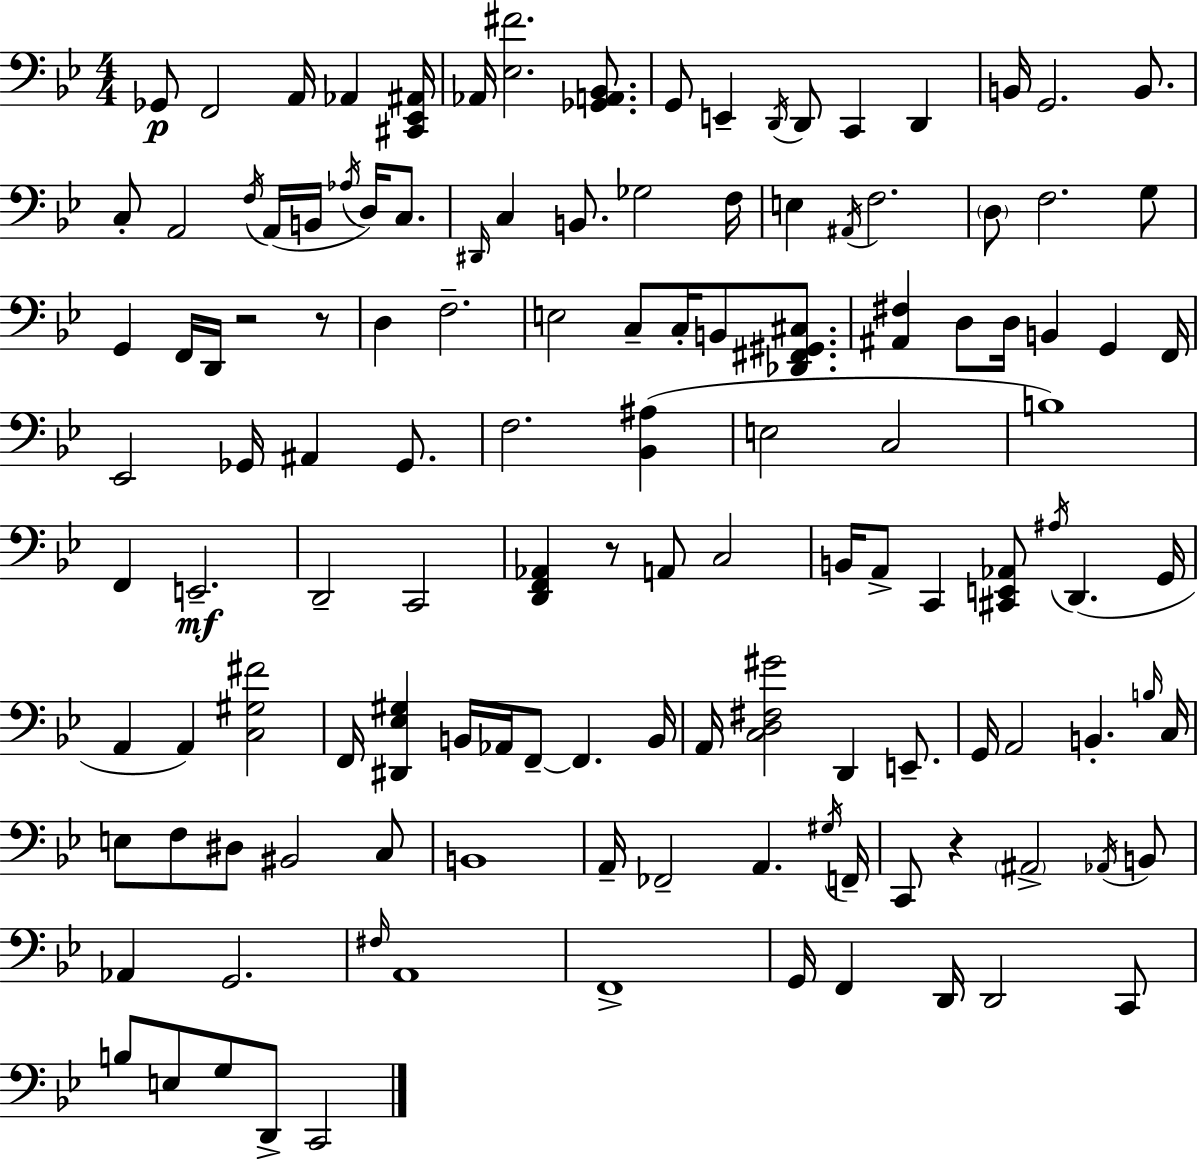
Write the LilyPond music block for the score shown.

{
  \clef bass
  \numericTimeSignature
  \time 4/4
  \key g \minor
  ges,8\p f,2 a,16 aes,4 <cis, ees, ais,>16 | aes,16 <ees fis'>2. <ges, a, bes,>8. | g,8 e,4-- \acciaccatura { d,16 } d,8 c,4 d,4 | b,16 g,2. b,8. | \break c8-. a,2 \acciaccatura { f16 }( a,16 b,16 \acciaccatura { aes16 }) d16 c8. | \grace { dis,16 } c4 b,8. ges2 f16 | e4 \acciaccatura { ais,16 } f2. | \parenthesize d8 f2. g8 | \break g,4 f,16 d,16 r2 r8 | d4 f2.-- | e2 c8-- c16-. b,8 <des, fis, gis, cis>8. | <ais, fis>4 d8 d16 b,4 g,4 f,16 | \break ees,2 ges,16 ais,4 ges,8. | f2. <bes, ais>4( | e2 c2 | b1) | \break f,4 e,2.--\mf | d,2-- c,2 | <d, f, aes,>4 r8 a,8 c2 | b,16 a,8-> c,4 <cis, e, aes,>8 \acciaccatura { ais16 }( d,4. g,16 | \break a,4 a,4) <c gis fis'>2 | f,16 <dis, ees gis>4 b,16 aes,16 f,8--~ f,4. b,16 | a,16 <c d fis gis'>2 d,4 e,8.-- | g,16 a,2 b,4.-. \grace { b16 } c16 | \break e8 f8 dis8 bis,2 c8 | b,1 | a,16-- fes,2-- a,4. \acciaccatura { gis16 } f,16-- | c,8 r4 \parenthesize ais,2-> \acciaccatura { aes,16 } b,8 | \break aes,4 g,2. | \grace { fis16 } a,1 | f,1-> | g,16 f,4 d,16 d,2 c,8 | \break b8 e8 g8 d,8-> c,2 | \bar "|."
}